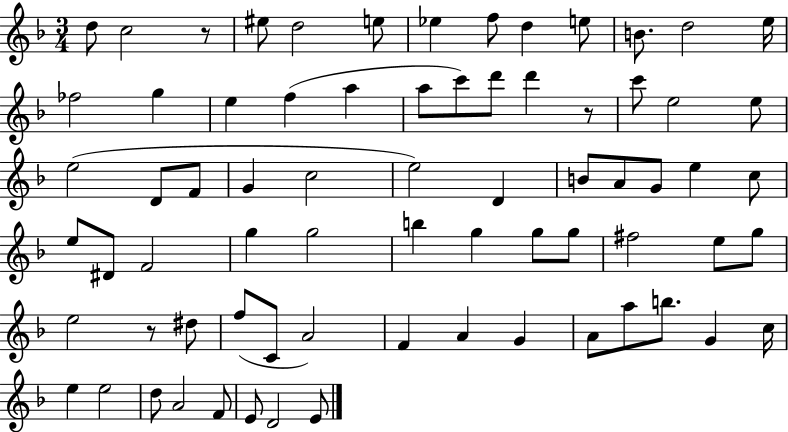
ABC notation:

X:1
T:
M:3/4
L:1/8
K:F
d c4 z | ^e d4 =e | _e2 f d2 =e | =B3/2 d4 e/2 |
_f4 g2 | e2 (f2 a2 | a c') d' d'2 z | c' e4 e |
(e4 D F | G2 c4 | e4) D2 | =B A G e2 c |
e ^D F4 | g2 g4 | =b2 g2 g g | ^f4 e g |
e4 z ^d | (f C A4) | F2 A2 G2 | A a =b3/2 G2 c/2 |
e2 e4 | d A4 F | E D4 E |]